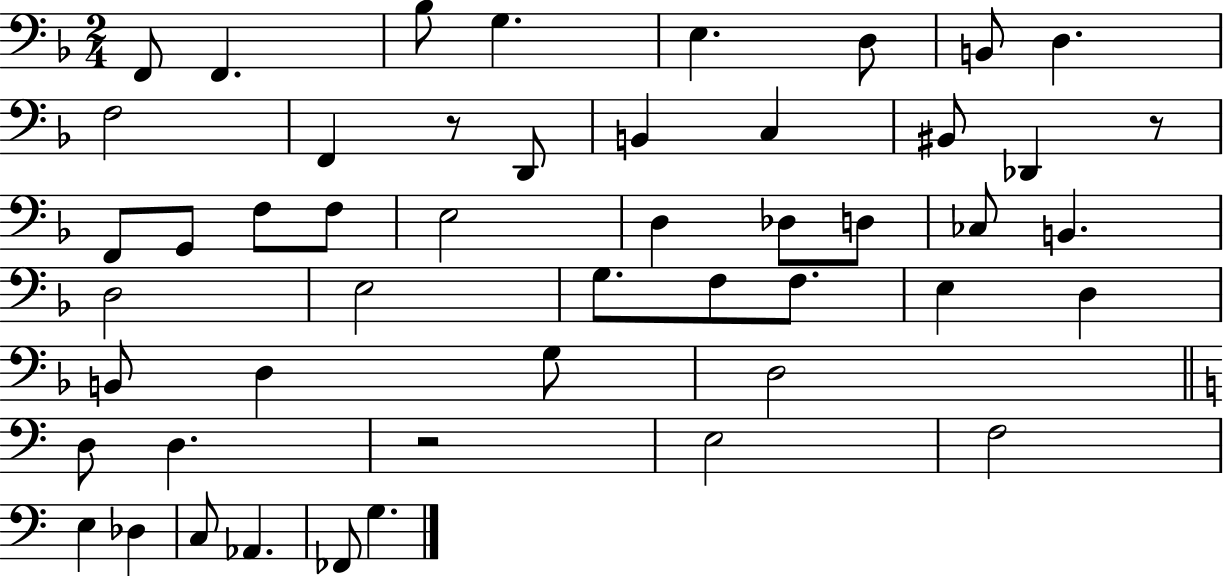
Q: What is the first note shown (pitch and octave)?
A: F2